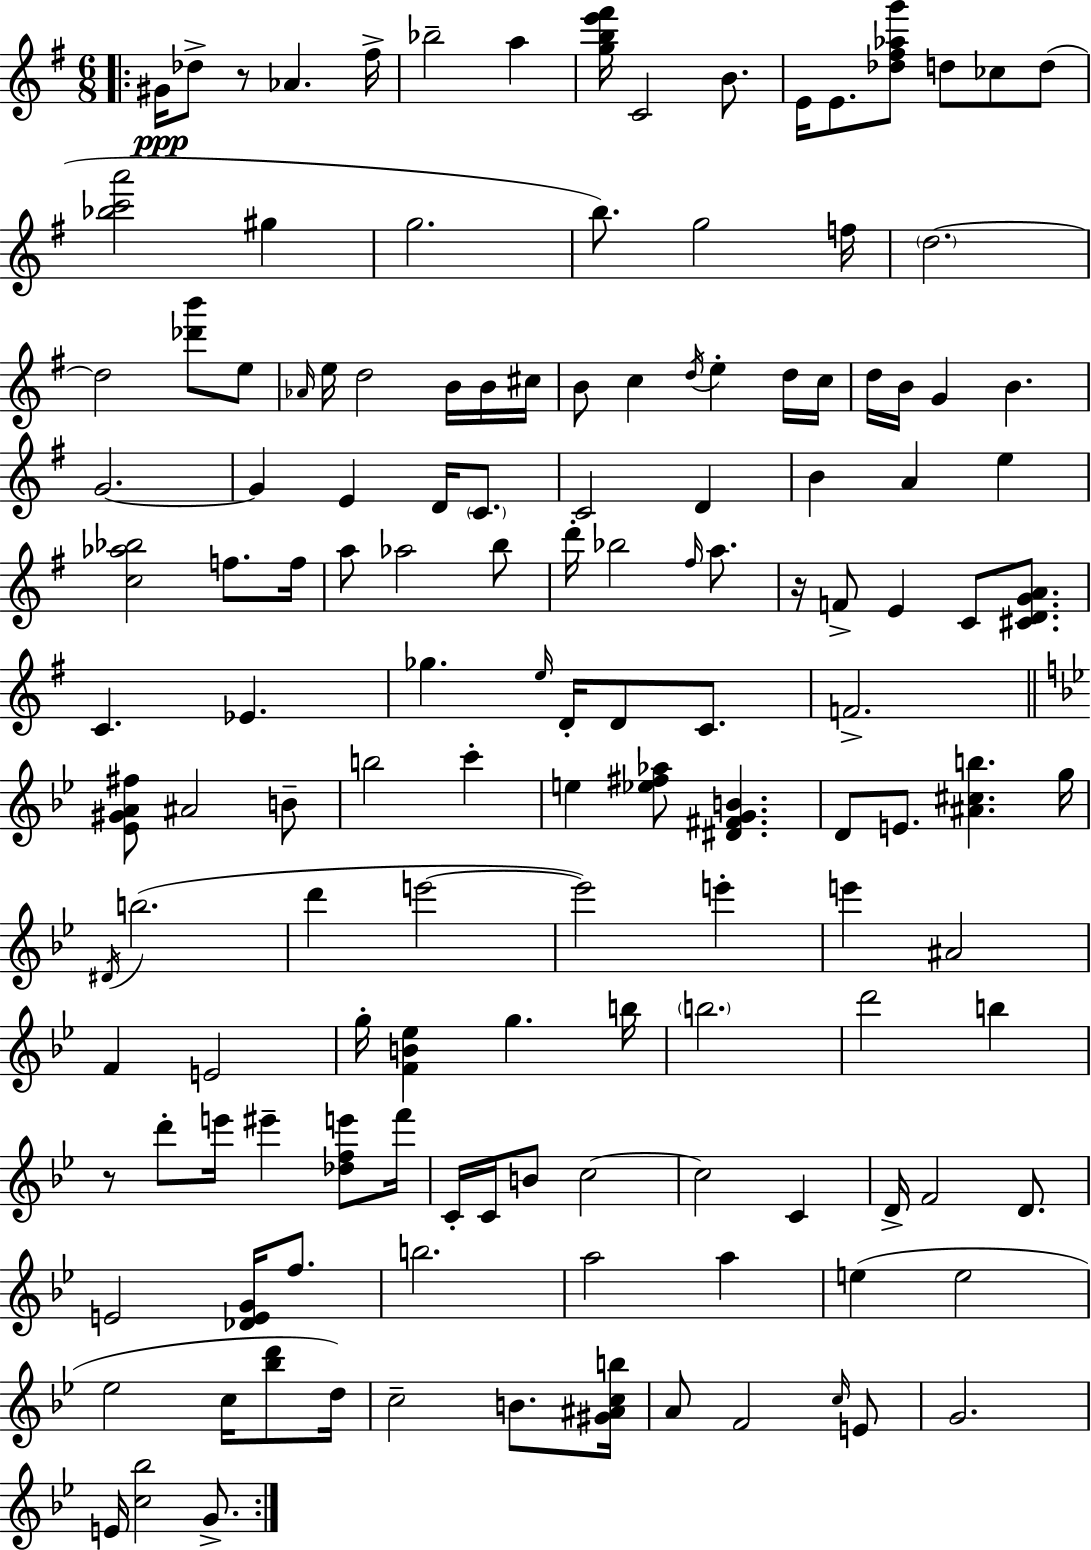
{
  \clef treble
  \numericTimeSignature
  \time 6/8
  \key e \minor
  \repeat volta 2 { \bar ".|:" gis'16\ppp des''8-> r8 aes'4. fis''16-> | bes''2-- a''4 | <g'' b'' e''' fis'''>16 c'2 b'8. | e'16 e'8. <des'' fis'' aes'' g'''>8 d''8 ces''8 d''8( | \break <bes'' c''' a'''>2 gis''4 | g''2. | b''8.) g''2 f''16 | \parenthesize d''2.~ | \break d''2 <des''' b'''>8 e''8 | \grace { aes'16 } e''16 d''2 b'16 b'16 cis''16 | b'8 c''4 \acciaccatura { d''16 } e''4-. d''16 c''16 | d''16 b'16 g'4 b'4. | \break g'2.~ | g'4 e'4 d'16 \parenthesize c'8. | c'2 d'4 | b'4 a'4 e''4 | \break <c'' aes'' bes''>2 f''8. f''16 | a''8 aes''2 b''8 | d'''16-. bes''2 \grace { fis''16 } a''8. | r16 f'8-> e'4 c'8 <cis' d' g' a'>8. | \break c'4. ees'4. | ges''4. \grace { e''16 } d'16-. d'8 c'8. | f'2.-> | \bar "||" \break \key g \minor <ees' gis' a' fis''>8 ais'2 b'8-- | b''2 c'''4-. | e''4 <ees'' fis'' aes''>8 <dis' fis' g' b'>4. | d'8 e'8. <ais' cis'' b''>4. g''16 | \break \acciaccatura { dis'16 } b''2.( | d'''4 e'''2~ | e'''2) e'''4-. | e'''4 ais'2 | \break f'4 e'2 | g''16-. <f' b' ees''>4 g''4. b''16 | \parenthesize b''2. | d'''2 b''4 | \break r8 d'''8-. e'''16 eis'''4-- <des'' f'' e'''>8 f'''16 | c'16-. c'16 b'8 c''2~ | c''2 c'4 | d'16-> f'2 d'8. | \break e'2 <des' e' g'>16 f''8. | b''2. | a''2 a''4 | e''4( e''2 | \break ees''2 c''16 <bes'' d'''>8 d''16) | c''2-- b'8. <gis' ais' c'' b''>16 | a'8 f'2 \grace { c''16 } e'8 | g'2. | \break e'16 <c'' bes''>2 g'8.-> | }
}